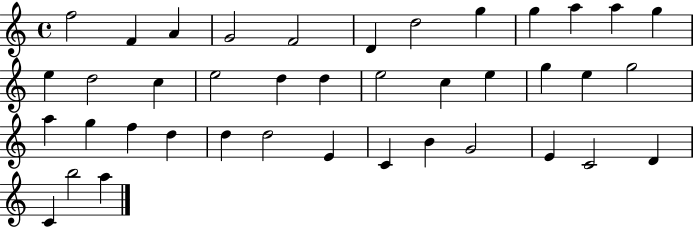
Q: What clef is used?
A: treble